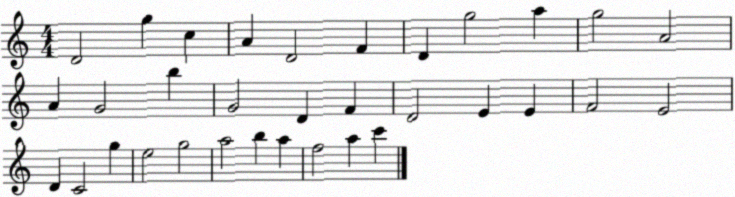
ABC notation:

X:1
T:
M:4/4
L:1/8
K:C
D4 g2 c2 | A2 D4 F2 | D2 g4 a2 | g4 A4 |
A2 G4 b2 | G4 D2 F2 | D4 E2 E2 | F4 E4 |
D2 C4 g2 | e4 g4 | a4 b2 a2 | f4 a2 c'2 |]